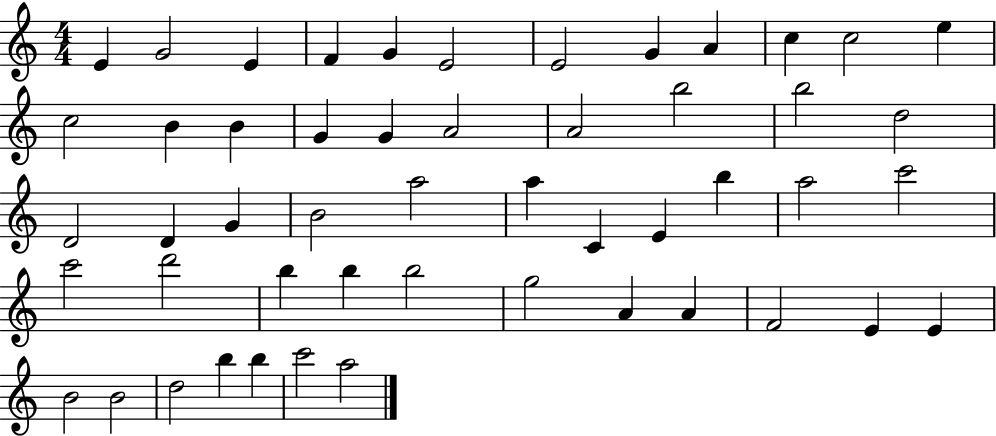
{
  \clef treble
  \numericTimeSignature
  \time 4/4
  \key c \major
  e'4 g'2 e'4 | f'4 g'4 e'2 | e'2 g'4 a'4 | c''4 c''2 e''4 | \break c''2 b'4 b'4 | g'4 g'4 a'2 | a'2 b''2 | b''2 d''2 | \break d'2 d'4 g'4 | b'2 a''2 | a''4 c'4 e'4 b''4 | a''2 c'''2 | \break c'''2 d'''2 | b''4 b''4 b''2 | g''2 a'4 a'4 | f'2 e'4 e'4 | \break b'2 b'2 | d''2 b''4 b''4 | c'''2 a''2 | \bar "|."
}